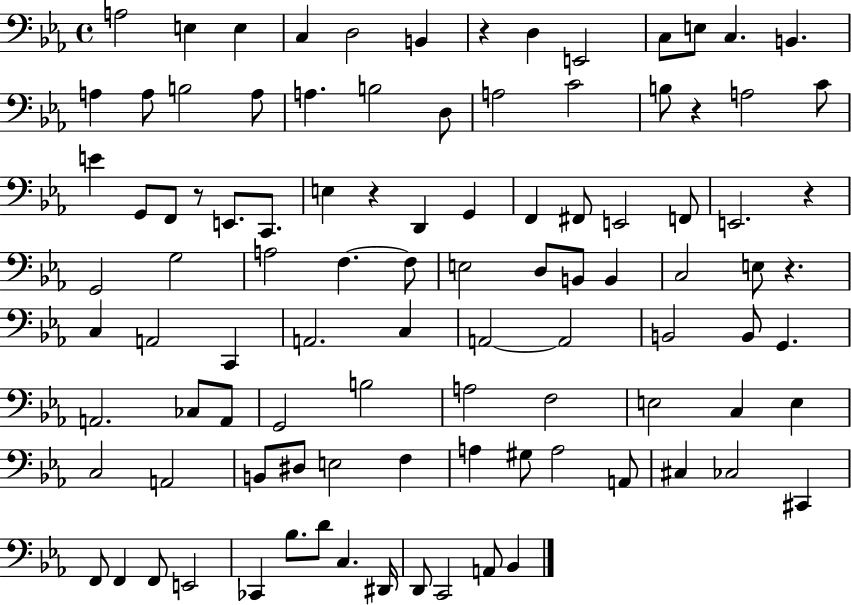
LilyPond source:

{
  \clef bass
  \time 4/4
  \defaultTimeSignature
  \key ees \major
  a2 e4 e4 | c4 d2 b,4 | r4 d4 e,2 | c8 e8 c4. b,4. | \break a4 a8 b2 a8 | a4. b2 d8 | a2 c'2 | b8 r4 a2 c'8 | \break e'4 g,8 f,8 r8 e,8. c,8. | e4 r4 d,4 g,4 | f,4 fis,8 e,2 f,8 | e,2. r4 | \break g,2 g2 | a2 f4.~ f8 | e2 d8 b,8 b,4 | c2 e8 r4. | \break c4 a,2 c,4 | a,2. c4 | a,2~ a,2 | b,2 b,8 g,4. | \break a,2. ces8 a,8 | g,2 b2 | a2 f2 | e2 c4 e4 | \break c2 a,2 | b,8 dis8 e2 f4 | a4 gis8 a2 a,8 | cis4 ces2 cis,4 | \break f,8 f,4 f,8 e,2 | ces,4 bes8. d'8 c4. dis,16 | d,8 c,2 a,8 bes,4 | \bar "|."
}